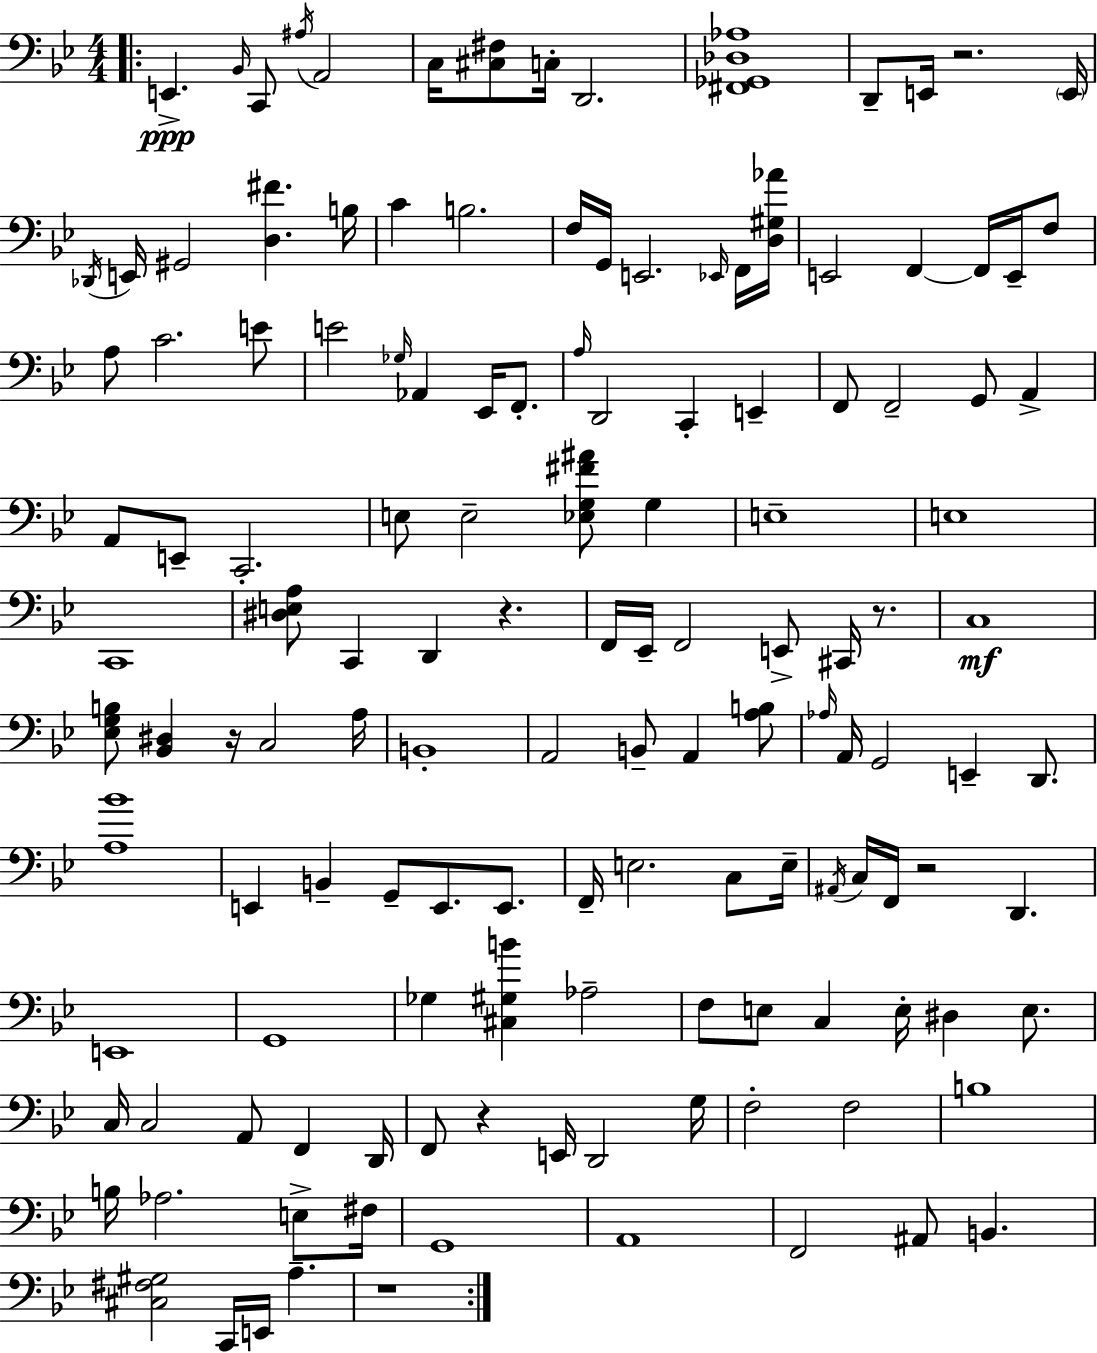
{
  \clef bass
  \numericTimeSignature
  \time 4/4
  \key bes \major
  \repeat volta 2 { \bar ".|:" e,4.->\ppp \grace { bes,16 } c,8 \acciaccatura { ais16 } a,2 | c16 <cis fis>8 c16-. d,2. | <fis, ges, des aes>1 | d,8-- e,16 r2. \parenthesize e,16 | \break \acciaccatura { des,16 } e,16 gis,2 <d fis'>4. b16 | c'4 b2. | f16 g,16 e,2. \grace { ees,16 } f,16 <d gis aes'>16 | e,2 f,4~ f,16 e,16-- f8 | \break a8 c'2. e'8 | e'2 \grace { ges16 } aes,4 ees,16 f,8.-. | \grace { a16 } d,2 c,4-. e,4-- | f,8 f,2-- g,8 a,4-> | \break a,8 e,8-- c,2.-. | e8 e2-- <ees g fis' ais'>8 g4 | e1-- | e1 | \break c,1 | <dis e a>8 c,4 d,4 r4. | f,16 ees,16-- f,2 e,8-> cis,16 r8. | c1\mf | \break <ees g b>8 <bes, dis>4 r16 c2 a16 | b,1-. | a,2 b,8-- a,4 <a b>8 | \grace { aes16 } a,16 g,2 e,4-- d,8. | \break <a bes'>1 | e,4 b,4-- g,8-- e,8. e,8. | f,16-- e2. c8 e16-- | \acciaccatura { ais,16 } c16 f,16 r2 d,4. | \break e,1 | g,1 | ges4 <cis gis b'>4 aes2-- | f8 e8 c4 e16-. dis4 e8. | \break c16 c2 a,8 f,4 d,16 | f,8 r4 e,16 d,2 g16 | f2-. f2 | b1 | \break b16 aes2. e8-> fis16 | g,1 | a,1 | f,2 ais,8 b,4. | \break <cis fis gis>2 c,16 e,16 a4.-- | r1 | }
}